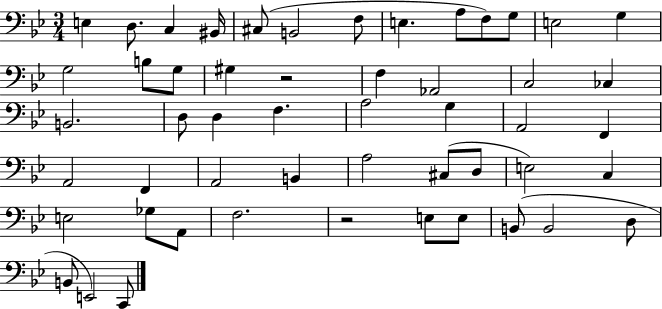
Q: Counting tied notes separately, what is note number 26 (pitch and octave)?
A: A3